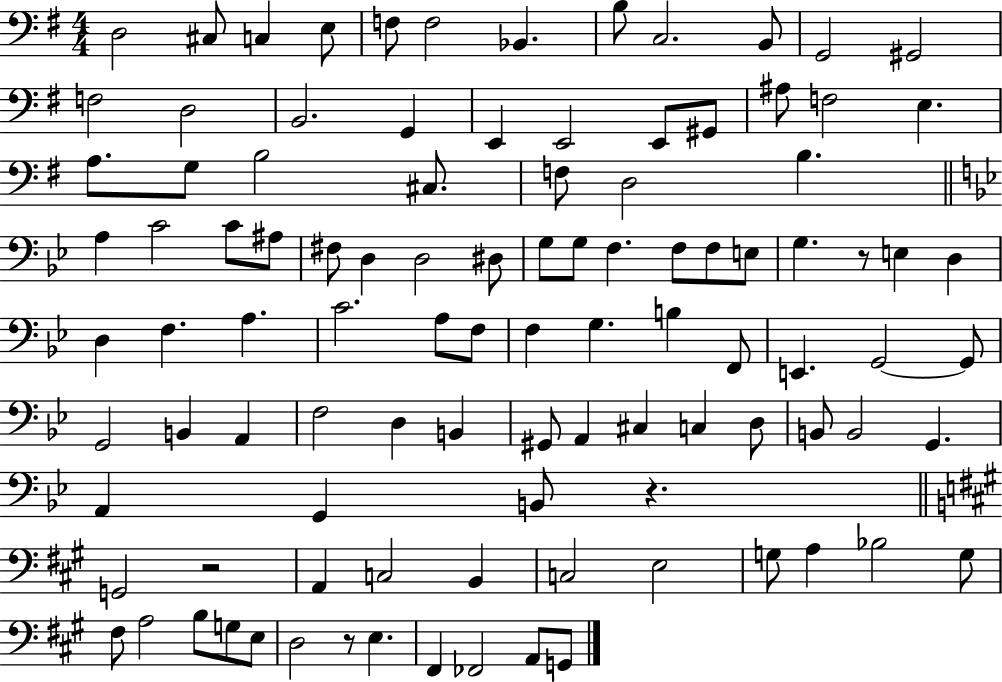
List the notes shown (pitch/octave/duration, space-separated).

D3/h C#3/e C3/q E3/e F3/e F3/h Bb2/q. B3/e C3/h. B2/e G2/h G#2/h F3/h D3/h B2/h. G2/q E2/q E2/h E2/e G#2/e A#3/e F3/h E3/q. A3/e. G3/e B3/h C#3/e. F3/e D3/h B3/q. A3/q C4/h C4/e A#3/e F#3/e D3/q D3/h D#3/e G3/e G3/e F3/q. F3/e F3/e E3/e G3/q. R/e E3/q D3/q D3/q F3/q. A3/q. C4/h. A3/e F3/e F3/q G3/q. B3/q F2/e E2/q. G2/h G2/e G2/h B2/q A2/q F3/h D3/q B2/q G#2/e A2/q C#3/q C3/q D3/e B2/e B2/h G2/q. A2/q G2/q B2/e R/q. G2/h R/h A2/q C3/h B2/q C3/h E3/h G3/e A3/q Bb3/h G3/e F#3/e A3/h B3/e G3/e E3/e D3/h R/e E3/q. F#2/q Fb2/h A2/e G2/e